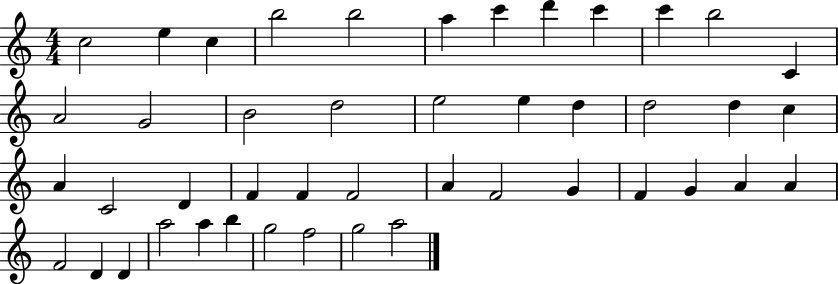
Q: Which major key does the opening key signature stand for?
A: C major